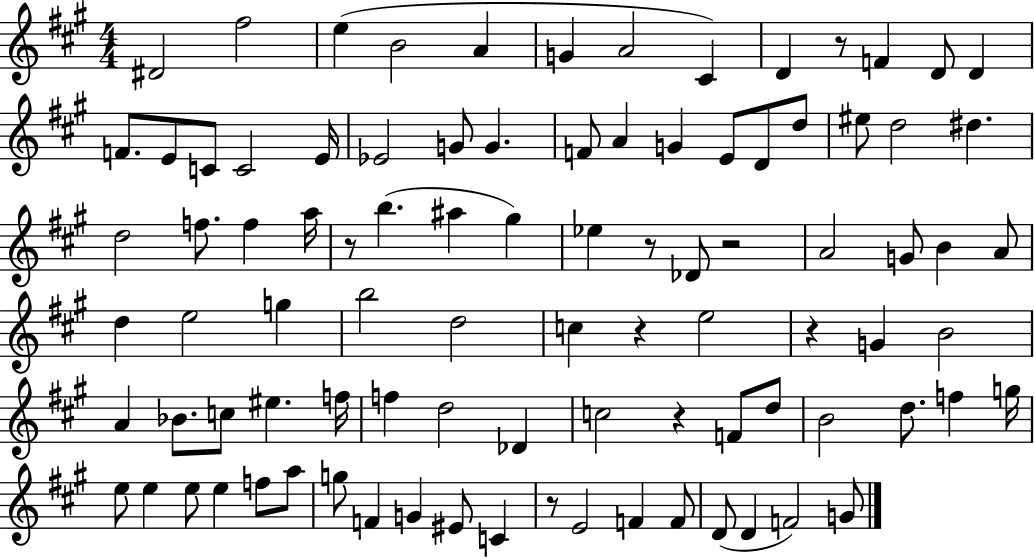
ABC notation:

X:1
T:
M:4/4
L:1/8
K:A
^D4 f4 | (e2 B4 A2 | =G2 A4 C2) | D2 z =F2 D D2 |
=F3/2 E =C =C4 E/2 | _E4 =G =G3 | =F A2 =G2 E D d | ^e d4 ^d3 |
d4 =f3/2 =f2 a/2 | z (b3 ^a2 g2) | _e2 z _D z4 | A4 =G B2 A |
d2 e4 =g2 | b4 d4 | =c2 z2 e4 | z2 =G2 B4 |
A2 _B3/2 =c ^e3 =f/2 | =f2 d4 _D2 | =c4 z2 =F d | B4 d3/2 =f2 =g/2 |
e e2 e e2 =f a | =g =F2 =G2 ^E =C2 | z E4 =F2 =F | (D D2 =F4) =G |]